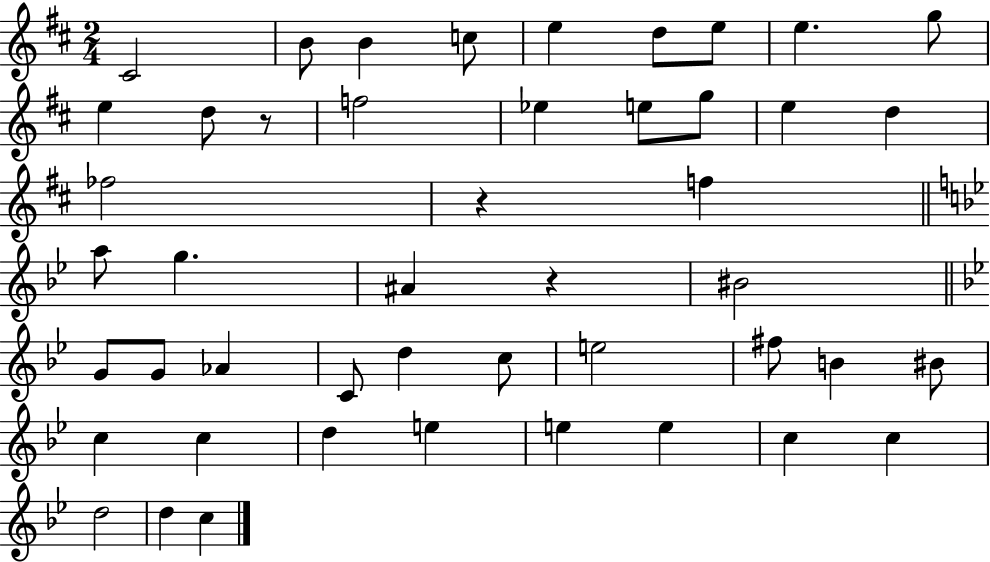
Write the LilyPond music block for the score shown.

{
  \clef treble
  \numericTimeSignature
  \time 2/4
  \key d \major
  cis'2 | b'8 b'4 c''8 | e''4 d''8 e''8 | e''4. g''8 | \break e''4 d''8 r8 | f''2 | ees''4 e''8 g''8 | e''4 d''4 | \break fes''2 | r4 f''4 | \bar "||" \break \key bes \major a''8 g''4. | ais'4 r4 | bis'2 | \bar "||" \break \key g \minor g'8 g'8 aes'4 | c'8 d''4 c''8 | e''2 | fis''8 b'4 bis'8 | \break c''4 c''4 | d''4 e''4 | e''4 e''4 | c''4 c''4 | \break d''2 | d''4 c''4 | \bar "|."
}